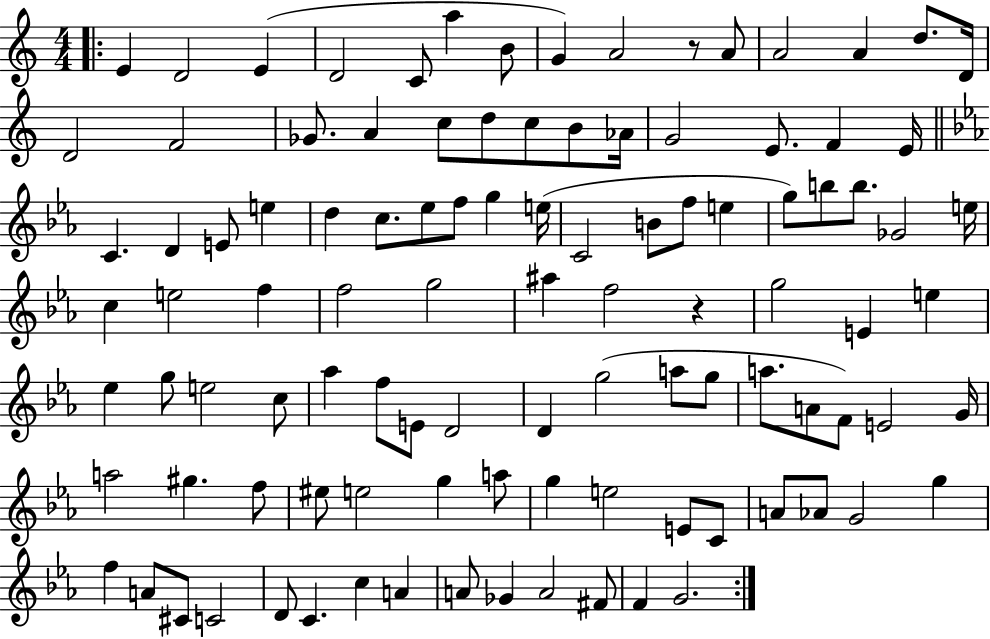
{
  \clef treble
  \numericTimeSignature
  \time 4/4
  \key c \major
  \repeat volta 2 { \bar ".|:" e'4 d'2 e'4( | d'2 c'8 a''4 b'8 | g'4) a'2 r8 a'8 | a'2 a'4 d''8. d'16 | \break d'2 f'2 | ges'8. a'4 c''8 d''8 c''8 b'8 aes'16 | g'2 e'8. f'4 e'16 | \bar "||" \break \key ees \major c'4. d'4 e'8 e''4 | d''4 c''8. ees''8 f''8 g''4 e''16( | c'2 b'8 f''8 e''4 | g''8) b''8 b''8. ges'2 e''16 | \break c''4 e''2 f''4 | f''2 g''2 | ais''4 f''2 r4 | g''2 e'4 e''4 | \break ees''4 g''8 e''2 c''8 | aes''4 f''8 e'8 d'2 | d'4 g''2( a''8 g''8 | a''8. a'8 f'8) e'2 g'16 | \break a''2 gis''4. f''8 | eis''8 e''2 g''4 a''8 | g''4 e''2 e'8 c'8 | a'8 aes'8 g'2 g''4 | \break f''4 a'8 cis'8 c'2 | d'8 c'4. c''4 a'4 | a'8 ges'4 a'2 fis'8 | f'4 g'2. | \break }
}